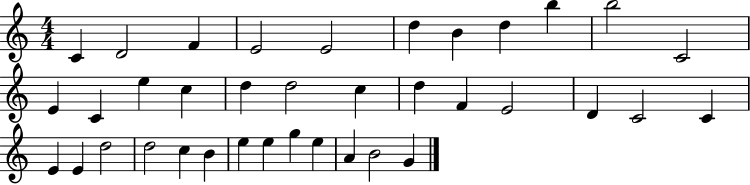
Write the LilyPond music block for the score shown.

{
  \clef treble
  \numericTimeSignature
  \time 4/4
  \key c \major
  c'4 d'2 f'4 | e'2 e'2 | d''4 b'4 d''4 b''4 | b''2 c'2 | \break e'4 c'4 e''4 c''4 | d''4 d''2 c''4 | d''4 f'4 e'2 | d'4 c'2 c'4 | \break e'4 e'4 d''2 | d''2 c''4 b'4 | e''4 e''4 g''4 e''4 | a'4 b'2 g'4 | \break \bar "|."
}